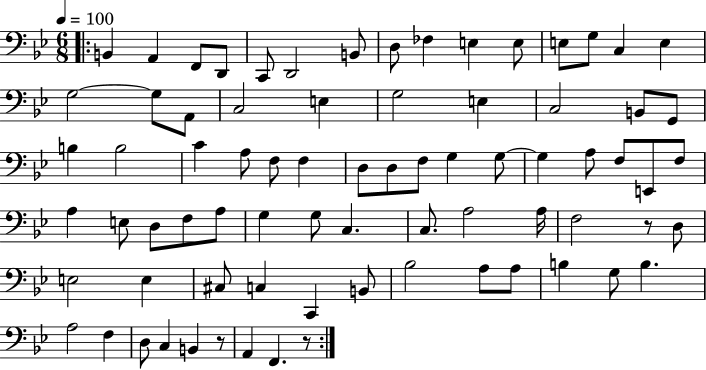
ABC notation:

X:1
T:
M:6/8
L:1/8
Q:1/4=100
K:Bb clef=bass
|: =B,,2 A,,2 F,, D,, | C,, D,,4 =B,, | D, _F,2 =E,2 =E, | =E, G, C,2 =E,2 |
G,4- G, A,, | C,4 =E,2 | G,4 =E,2 | C,4 =B,, G,, |
=B,2 =B,4 | C2 A, F, F,2 | D, D, F, G,2 G,- | G,2 A, F, =E,, F, |
A,2 =E, D, F, A, | G,2 G, C,3 | C,3/2 A,4 A,/2 | F,4 z D, |
=E,4 =E,2 | ^C, =C,2 =C,,2 =B,, | B,4 A, A, | =B,2 G, =B,3 |
A,4 F,2 | D, C,2 =B,,2 z | A,,2 F,,3 z :|